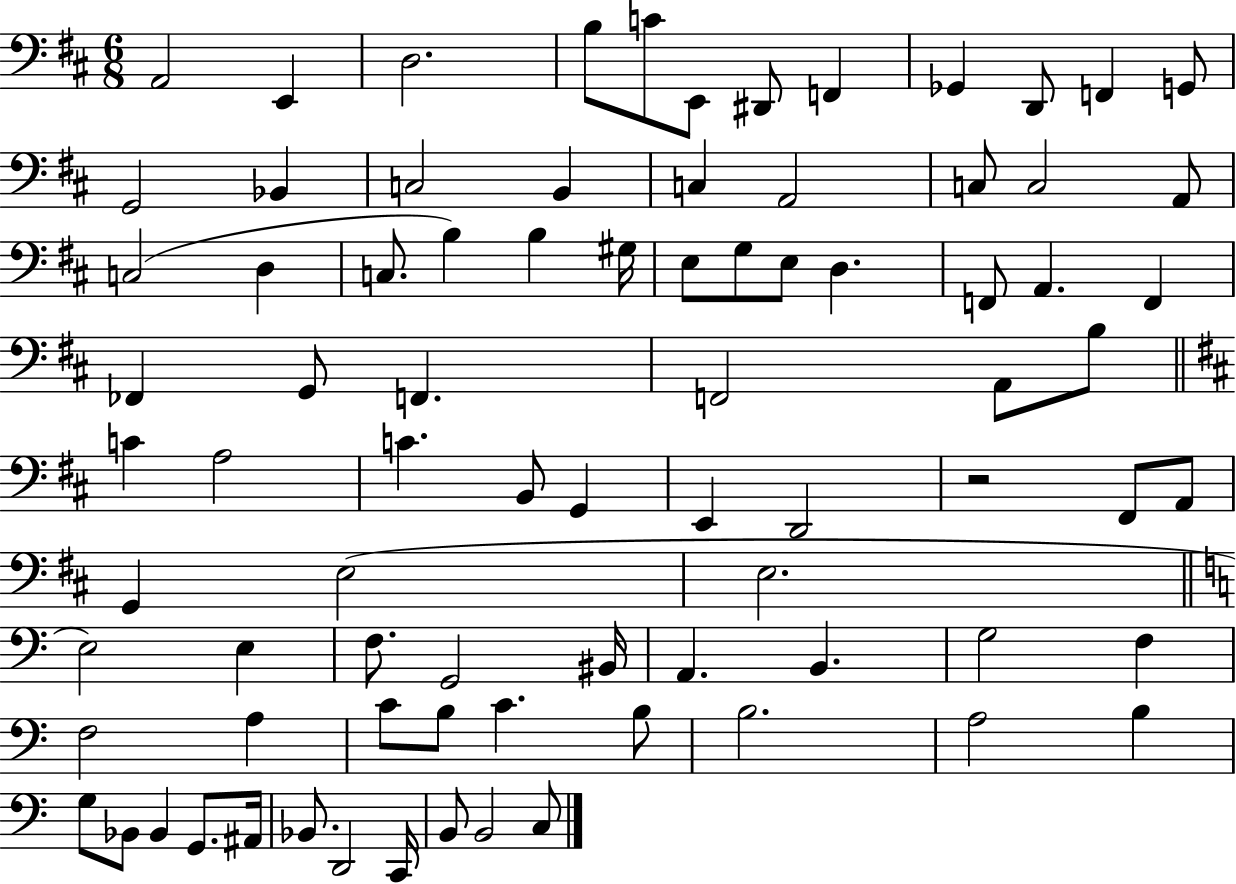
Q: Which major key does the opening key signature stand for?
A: D major